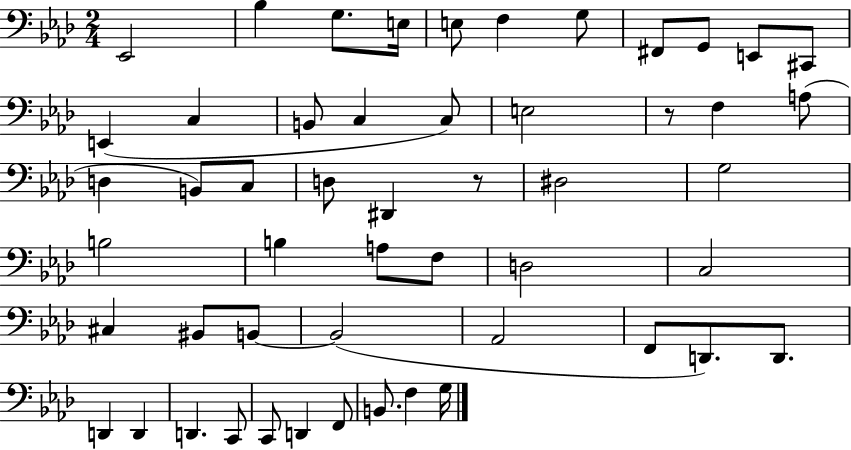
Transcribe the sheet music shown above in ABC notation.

X:1
T:
M:2/4
L:1/8
K:Ab clef=bass
E,,4 | B,2 G,3/2 =E,/2 | =E, F,2 G, | ^F,, G,, =E,, ^C,, |
(=E,,2 C,2 | =B,, C,2 C,) | =E,4 | z F,2 (=A, |
=D,2 =B,,) C, | =D, ^D,,2 z | ^D,4 | G,4 |
=B,4 | =B,2 =A, F, | =D,4 | C,4 |
^C,2 ^B,, =B,,- | (=B,,4 | A,,4 | F,, =D,,3/2) =D,,3/2 |
=D,,2 =D,,2 | =D,,3 C,, | C,, =D,,2 F,, | =B,,3/2 F,2 G,/2 |]